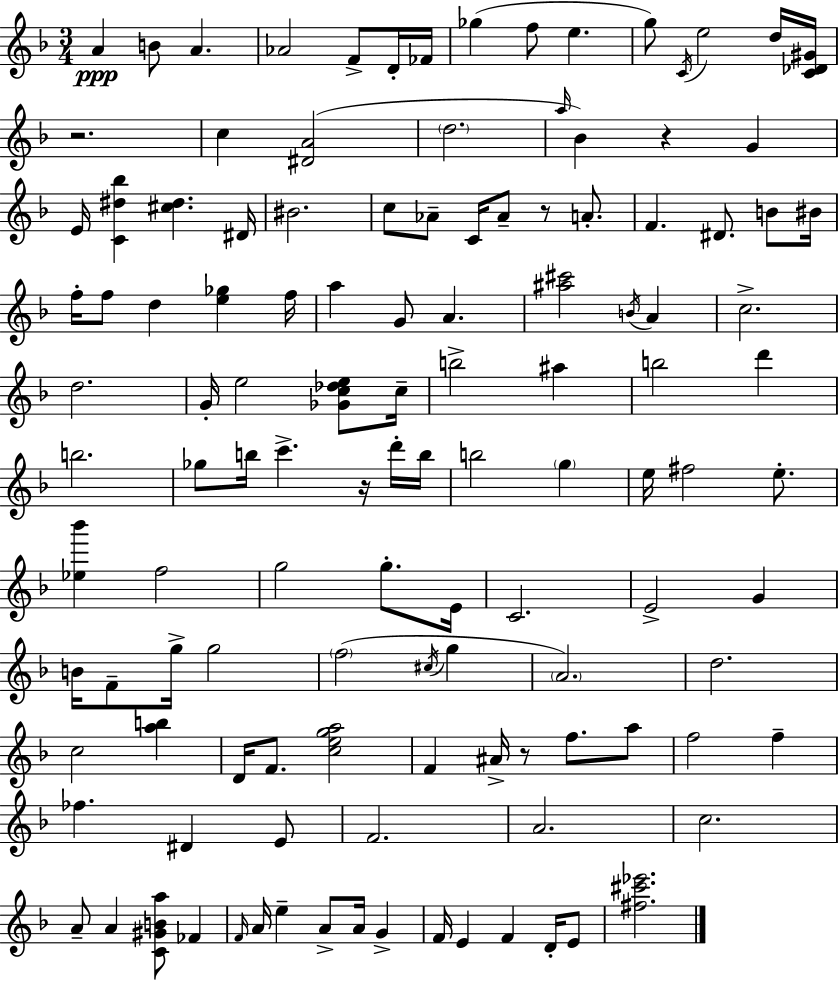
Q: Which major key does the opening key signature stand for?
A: F major